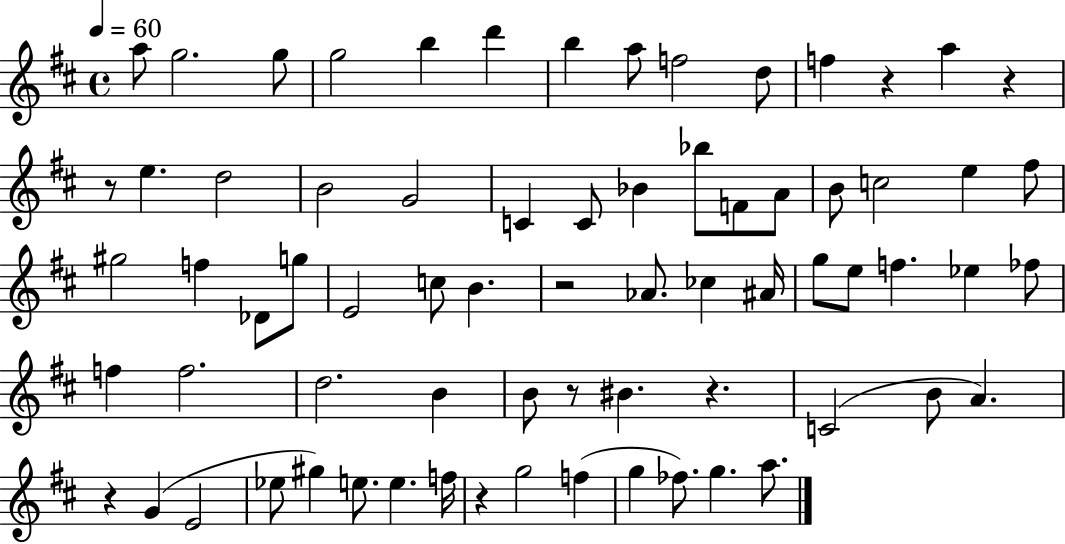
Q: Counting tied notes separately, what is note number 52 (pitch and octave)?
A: E4